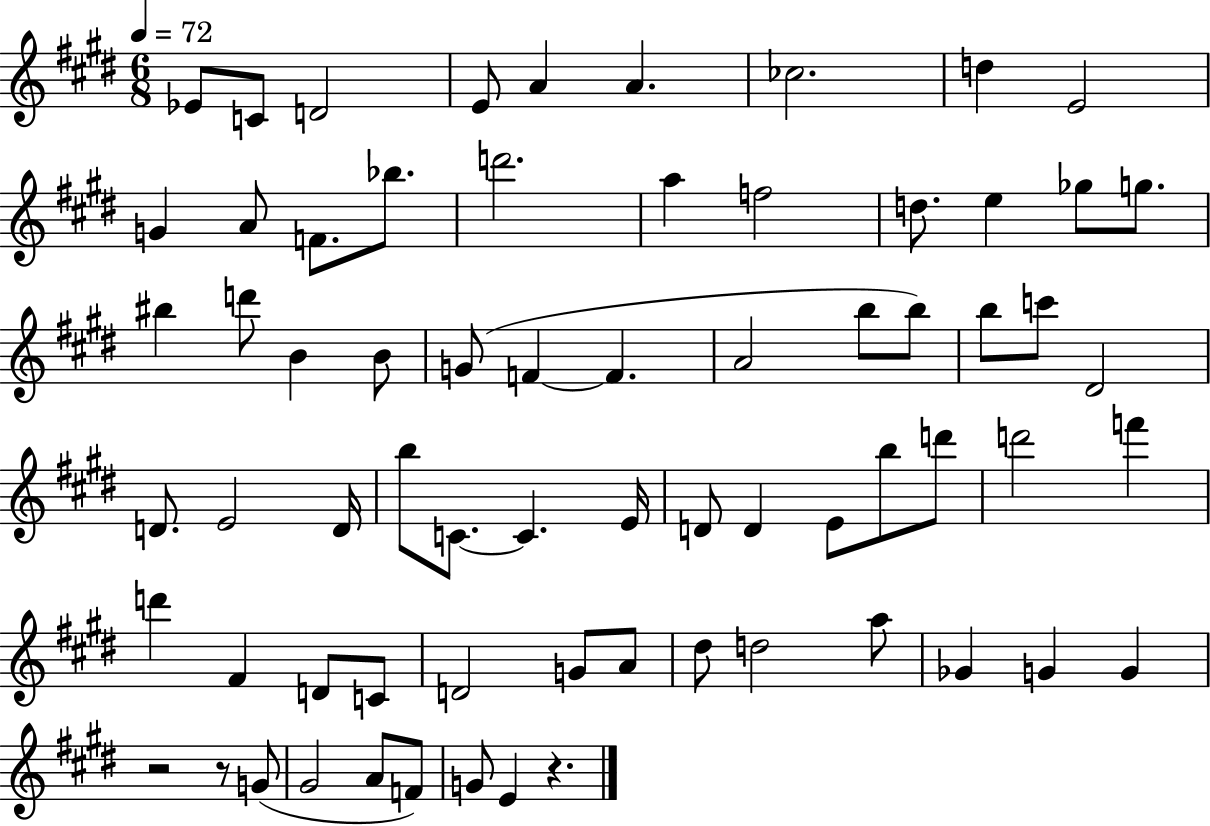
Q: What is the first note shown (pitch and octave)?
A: Eb4